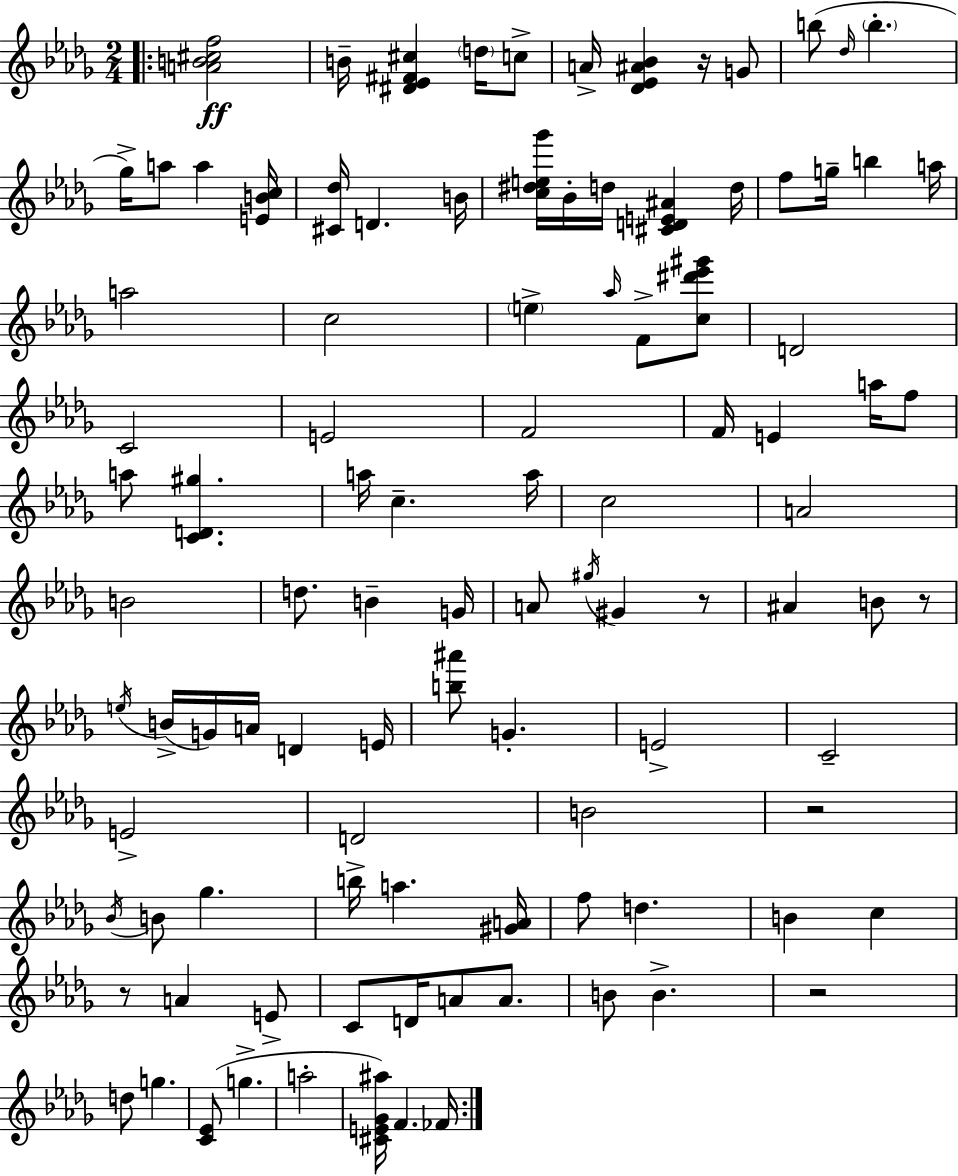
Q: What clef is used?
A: treble